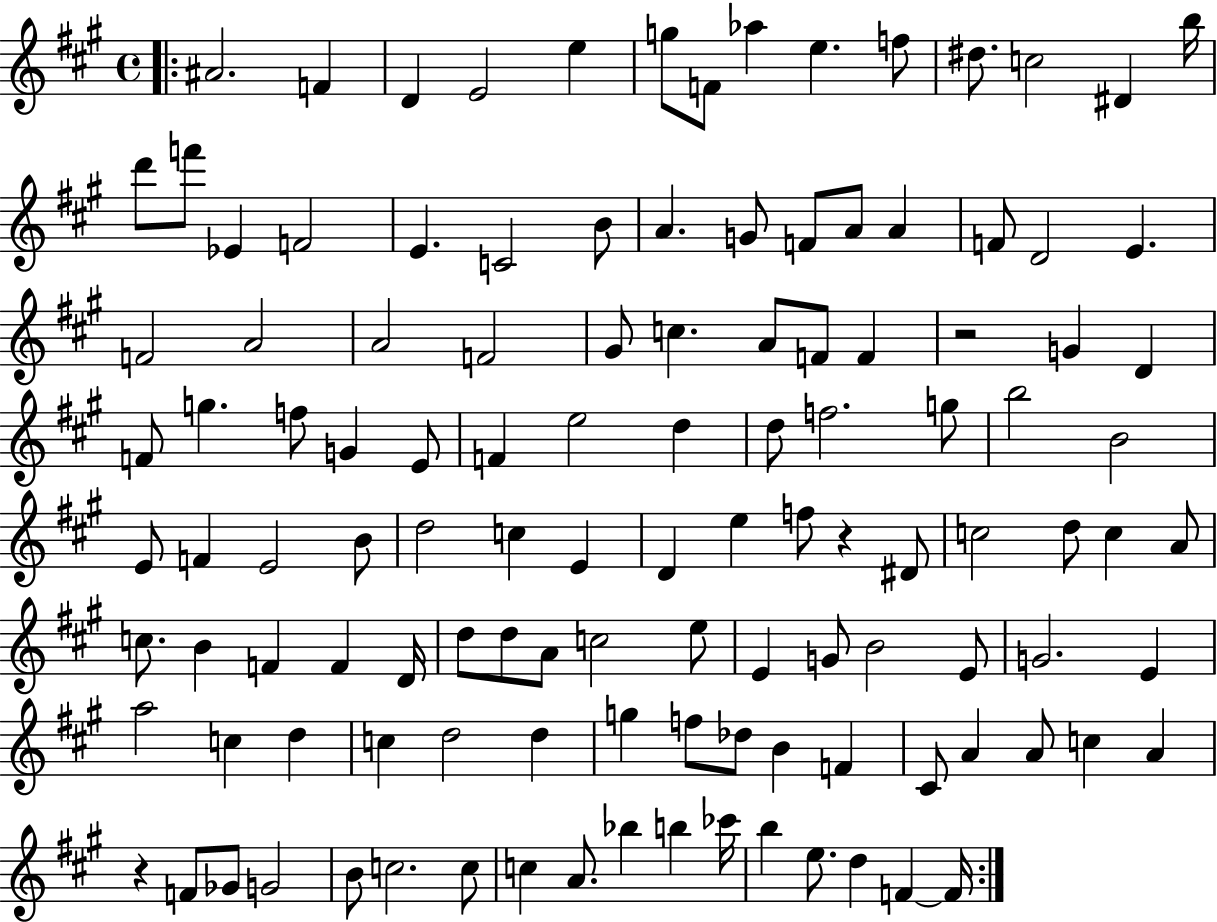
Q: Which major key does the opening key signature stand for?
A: A major